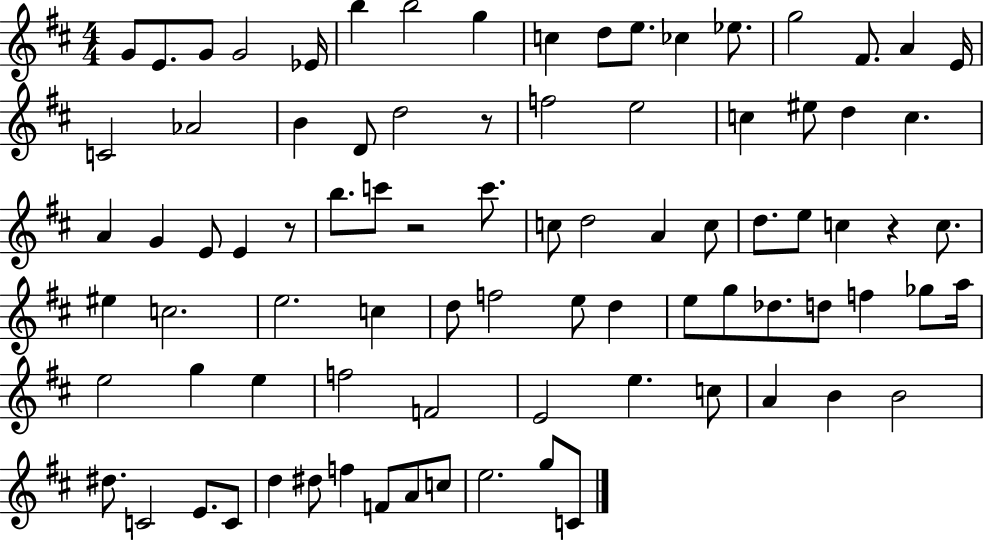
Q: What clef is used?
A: treble